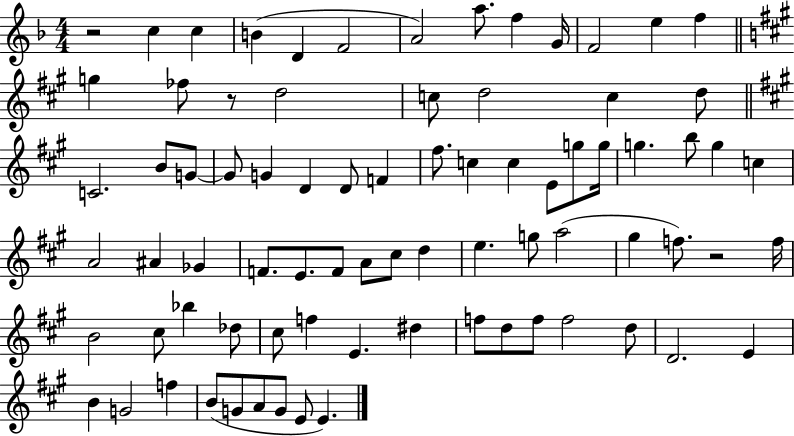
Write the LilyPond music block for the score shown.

{
  \clef treble
  \numericTimeSignature
  \time 4/4
  \key f \major
  r2 c''4 c''4 | b'4( d'4 f'2 | a'2) a''8. f''4 g'16 | f'2 e''4 f''4 | \break \bar "||" \break \key a \major g''4 fes''8 r8 d''2 | c''8 d''2 c''4 d''8 | \bar "||" \break \key a \major c'2. b'8 g'8~ | g'8 g'4 d'4 d'8 f'4 | fis''8. c''4 c''4 e'8 g''8 g''16 | g''4. b''8 g''4 c''4 | \break a'2 ais'4 ges'4 | f'8. e'8. f'8 a'8 cis''8 d''4 | e''4. g''8 a''2( | gis''4 f''8.) r2 f''16 | \break b'2 cis''8 bes''4 des''8 | cis''8 f''4 e'4. dis''4 | f''8 d''8 f''8 f''2 d''8 | d'2. e'4 | \break b'4 g'2 f''4 | b'8( g'8 a'8 g'8 e'8 e'4.) | \bar "|."
}